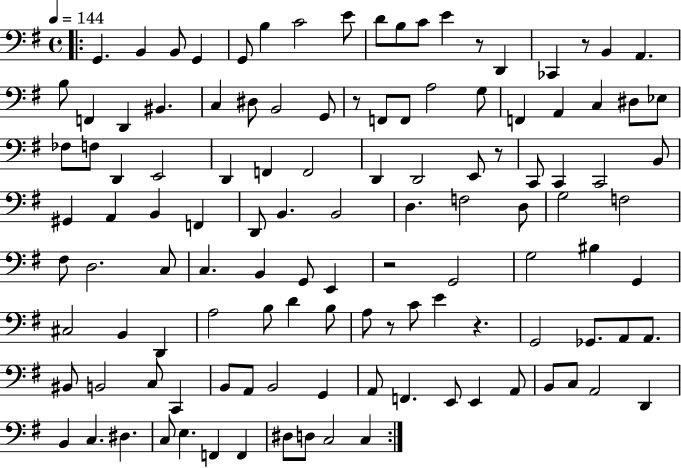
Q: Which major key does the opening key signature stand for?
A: G major